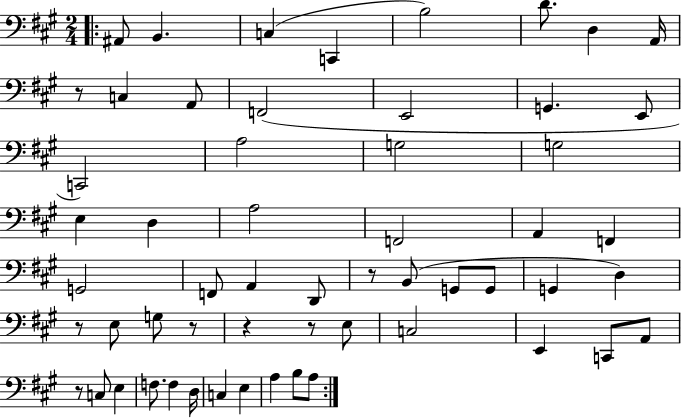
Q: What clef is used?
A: bass